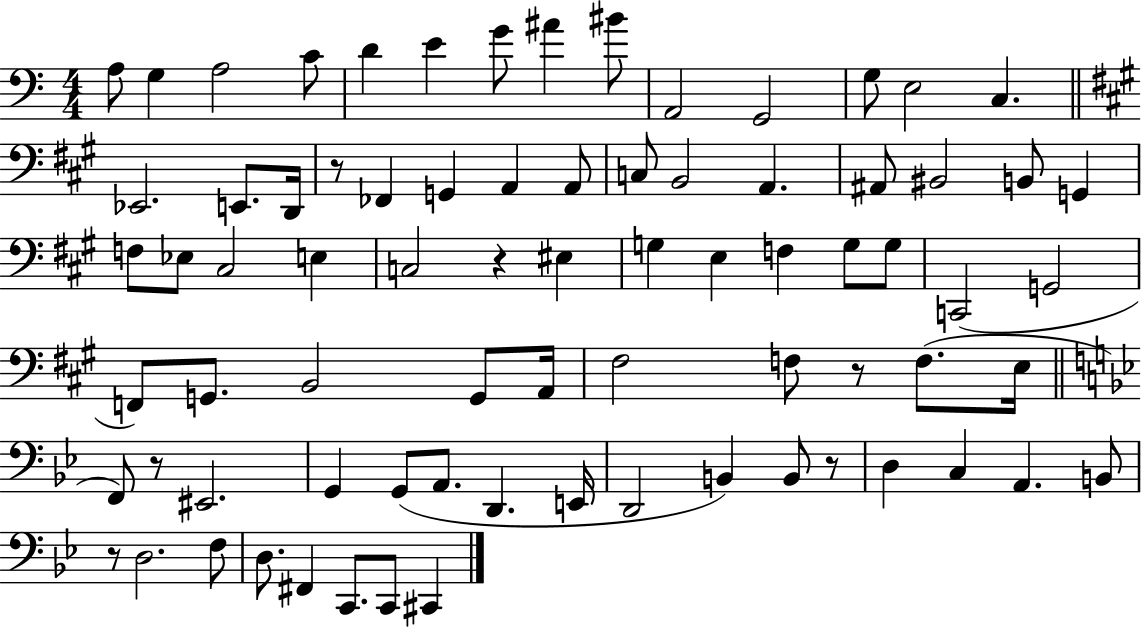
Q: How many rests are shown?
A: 6